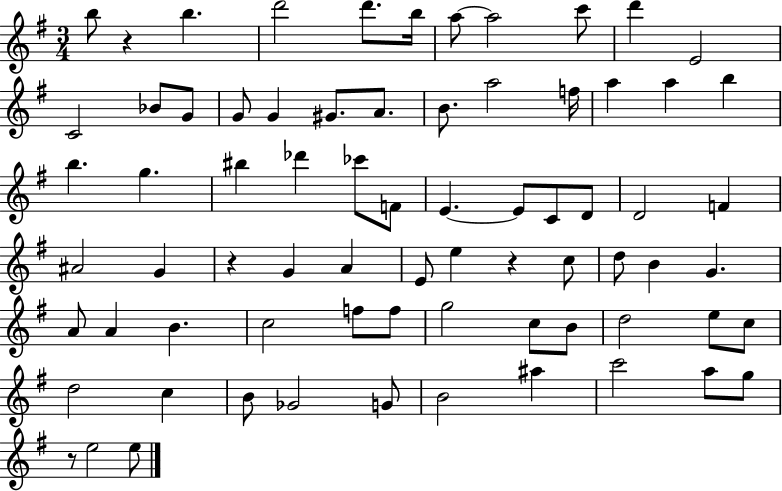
X:1
T:
M:3/4
L:1/8
K:G
b z2 b3 | d'4 d'3/2 b/2 | a- a4 c' | d'2 E4 |
C4 _B G | G G2 ^G3/2 A3/2 | B3/2 a4 =f/2 | a2 a2 b2 |
b3 g3 | ^b2 _d'2 _c' =F | E3- E C D | D4 =F2 |
^A4 G2 | z2 G2 A2 | E e2 z2 c | d B2 G3 |
A A2 B3 | c4 =f =f | g4 c B | d4 e c |
d4 c2 | B _G4 =G | B4 ^a2 | c'4 a g |
z e4 e |]